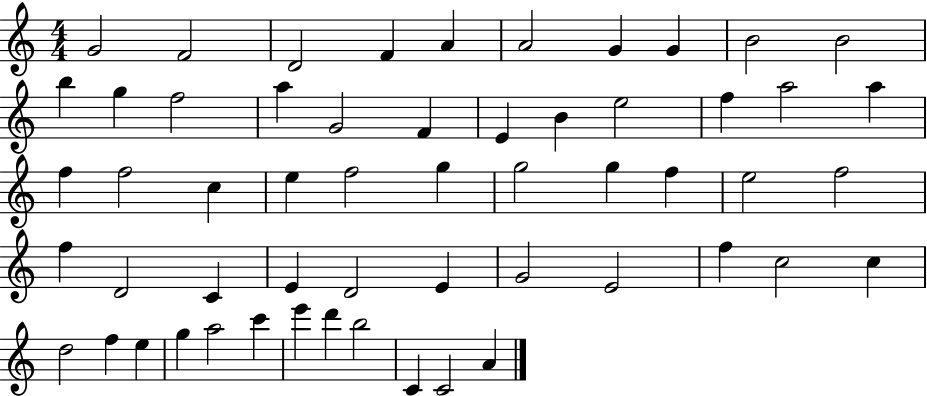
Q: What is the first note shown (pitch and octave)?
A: G4